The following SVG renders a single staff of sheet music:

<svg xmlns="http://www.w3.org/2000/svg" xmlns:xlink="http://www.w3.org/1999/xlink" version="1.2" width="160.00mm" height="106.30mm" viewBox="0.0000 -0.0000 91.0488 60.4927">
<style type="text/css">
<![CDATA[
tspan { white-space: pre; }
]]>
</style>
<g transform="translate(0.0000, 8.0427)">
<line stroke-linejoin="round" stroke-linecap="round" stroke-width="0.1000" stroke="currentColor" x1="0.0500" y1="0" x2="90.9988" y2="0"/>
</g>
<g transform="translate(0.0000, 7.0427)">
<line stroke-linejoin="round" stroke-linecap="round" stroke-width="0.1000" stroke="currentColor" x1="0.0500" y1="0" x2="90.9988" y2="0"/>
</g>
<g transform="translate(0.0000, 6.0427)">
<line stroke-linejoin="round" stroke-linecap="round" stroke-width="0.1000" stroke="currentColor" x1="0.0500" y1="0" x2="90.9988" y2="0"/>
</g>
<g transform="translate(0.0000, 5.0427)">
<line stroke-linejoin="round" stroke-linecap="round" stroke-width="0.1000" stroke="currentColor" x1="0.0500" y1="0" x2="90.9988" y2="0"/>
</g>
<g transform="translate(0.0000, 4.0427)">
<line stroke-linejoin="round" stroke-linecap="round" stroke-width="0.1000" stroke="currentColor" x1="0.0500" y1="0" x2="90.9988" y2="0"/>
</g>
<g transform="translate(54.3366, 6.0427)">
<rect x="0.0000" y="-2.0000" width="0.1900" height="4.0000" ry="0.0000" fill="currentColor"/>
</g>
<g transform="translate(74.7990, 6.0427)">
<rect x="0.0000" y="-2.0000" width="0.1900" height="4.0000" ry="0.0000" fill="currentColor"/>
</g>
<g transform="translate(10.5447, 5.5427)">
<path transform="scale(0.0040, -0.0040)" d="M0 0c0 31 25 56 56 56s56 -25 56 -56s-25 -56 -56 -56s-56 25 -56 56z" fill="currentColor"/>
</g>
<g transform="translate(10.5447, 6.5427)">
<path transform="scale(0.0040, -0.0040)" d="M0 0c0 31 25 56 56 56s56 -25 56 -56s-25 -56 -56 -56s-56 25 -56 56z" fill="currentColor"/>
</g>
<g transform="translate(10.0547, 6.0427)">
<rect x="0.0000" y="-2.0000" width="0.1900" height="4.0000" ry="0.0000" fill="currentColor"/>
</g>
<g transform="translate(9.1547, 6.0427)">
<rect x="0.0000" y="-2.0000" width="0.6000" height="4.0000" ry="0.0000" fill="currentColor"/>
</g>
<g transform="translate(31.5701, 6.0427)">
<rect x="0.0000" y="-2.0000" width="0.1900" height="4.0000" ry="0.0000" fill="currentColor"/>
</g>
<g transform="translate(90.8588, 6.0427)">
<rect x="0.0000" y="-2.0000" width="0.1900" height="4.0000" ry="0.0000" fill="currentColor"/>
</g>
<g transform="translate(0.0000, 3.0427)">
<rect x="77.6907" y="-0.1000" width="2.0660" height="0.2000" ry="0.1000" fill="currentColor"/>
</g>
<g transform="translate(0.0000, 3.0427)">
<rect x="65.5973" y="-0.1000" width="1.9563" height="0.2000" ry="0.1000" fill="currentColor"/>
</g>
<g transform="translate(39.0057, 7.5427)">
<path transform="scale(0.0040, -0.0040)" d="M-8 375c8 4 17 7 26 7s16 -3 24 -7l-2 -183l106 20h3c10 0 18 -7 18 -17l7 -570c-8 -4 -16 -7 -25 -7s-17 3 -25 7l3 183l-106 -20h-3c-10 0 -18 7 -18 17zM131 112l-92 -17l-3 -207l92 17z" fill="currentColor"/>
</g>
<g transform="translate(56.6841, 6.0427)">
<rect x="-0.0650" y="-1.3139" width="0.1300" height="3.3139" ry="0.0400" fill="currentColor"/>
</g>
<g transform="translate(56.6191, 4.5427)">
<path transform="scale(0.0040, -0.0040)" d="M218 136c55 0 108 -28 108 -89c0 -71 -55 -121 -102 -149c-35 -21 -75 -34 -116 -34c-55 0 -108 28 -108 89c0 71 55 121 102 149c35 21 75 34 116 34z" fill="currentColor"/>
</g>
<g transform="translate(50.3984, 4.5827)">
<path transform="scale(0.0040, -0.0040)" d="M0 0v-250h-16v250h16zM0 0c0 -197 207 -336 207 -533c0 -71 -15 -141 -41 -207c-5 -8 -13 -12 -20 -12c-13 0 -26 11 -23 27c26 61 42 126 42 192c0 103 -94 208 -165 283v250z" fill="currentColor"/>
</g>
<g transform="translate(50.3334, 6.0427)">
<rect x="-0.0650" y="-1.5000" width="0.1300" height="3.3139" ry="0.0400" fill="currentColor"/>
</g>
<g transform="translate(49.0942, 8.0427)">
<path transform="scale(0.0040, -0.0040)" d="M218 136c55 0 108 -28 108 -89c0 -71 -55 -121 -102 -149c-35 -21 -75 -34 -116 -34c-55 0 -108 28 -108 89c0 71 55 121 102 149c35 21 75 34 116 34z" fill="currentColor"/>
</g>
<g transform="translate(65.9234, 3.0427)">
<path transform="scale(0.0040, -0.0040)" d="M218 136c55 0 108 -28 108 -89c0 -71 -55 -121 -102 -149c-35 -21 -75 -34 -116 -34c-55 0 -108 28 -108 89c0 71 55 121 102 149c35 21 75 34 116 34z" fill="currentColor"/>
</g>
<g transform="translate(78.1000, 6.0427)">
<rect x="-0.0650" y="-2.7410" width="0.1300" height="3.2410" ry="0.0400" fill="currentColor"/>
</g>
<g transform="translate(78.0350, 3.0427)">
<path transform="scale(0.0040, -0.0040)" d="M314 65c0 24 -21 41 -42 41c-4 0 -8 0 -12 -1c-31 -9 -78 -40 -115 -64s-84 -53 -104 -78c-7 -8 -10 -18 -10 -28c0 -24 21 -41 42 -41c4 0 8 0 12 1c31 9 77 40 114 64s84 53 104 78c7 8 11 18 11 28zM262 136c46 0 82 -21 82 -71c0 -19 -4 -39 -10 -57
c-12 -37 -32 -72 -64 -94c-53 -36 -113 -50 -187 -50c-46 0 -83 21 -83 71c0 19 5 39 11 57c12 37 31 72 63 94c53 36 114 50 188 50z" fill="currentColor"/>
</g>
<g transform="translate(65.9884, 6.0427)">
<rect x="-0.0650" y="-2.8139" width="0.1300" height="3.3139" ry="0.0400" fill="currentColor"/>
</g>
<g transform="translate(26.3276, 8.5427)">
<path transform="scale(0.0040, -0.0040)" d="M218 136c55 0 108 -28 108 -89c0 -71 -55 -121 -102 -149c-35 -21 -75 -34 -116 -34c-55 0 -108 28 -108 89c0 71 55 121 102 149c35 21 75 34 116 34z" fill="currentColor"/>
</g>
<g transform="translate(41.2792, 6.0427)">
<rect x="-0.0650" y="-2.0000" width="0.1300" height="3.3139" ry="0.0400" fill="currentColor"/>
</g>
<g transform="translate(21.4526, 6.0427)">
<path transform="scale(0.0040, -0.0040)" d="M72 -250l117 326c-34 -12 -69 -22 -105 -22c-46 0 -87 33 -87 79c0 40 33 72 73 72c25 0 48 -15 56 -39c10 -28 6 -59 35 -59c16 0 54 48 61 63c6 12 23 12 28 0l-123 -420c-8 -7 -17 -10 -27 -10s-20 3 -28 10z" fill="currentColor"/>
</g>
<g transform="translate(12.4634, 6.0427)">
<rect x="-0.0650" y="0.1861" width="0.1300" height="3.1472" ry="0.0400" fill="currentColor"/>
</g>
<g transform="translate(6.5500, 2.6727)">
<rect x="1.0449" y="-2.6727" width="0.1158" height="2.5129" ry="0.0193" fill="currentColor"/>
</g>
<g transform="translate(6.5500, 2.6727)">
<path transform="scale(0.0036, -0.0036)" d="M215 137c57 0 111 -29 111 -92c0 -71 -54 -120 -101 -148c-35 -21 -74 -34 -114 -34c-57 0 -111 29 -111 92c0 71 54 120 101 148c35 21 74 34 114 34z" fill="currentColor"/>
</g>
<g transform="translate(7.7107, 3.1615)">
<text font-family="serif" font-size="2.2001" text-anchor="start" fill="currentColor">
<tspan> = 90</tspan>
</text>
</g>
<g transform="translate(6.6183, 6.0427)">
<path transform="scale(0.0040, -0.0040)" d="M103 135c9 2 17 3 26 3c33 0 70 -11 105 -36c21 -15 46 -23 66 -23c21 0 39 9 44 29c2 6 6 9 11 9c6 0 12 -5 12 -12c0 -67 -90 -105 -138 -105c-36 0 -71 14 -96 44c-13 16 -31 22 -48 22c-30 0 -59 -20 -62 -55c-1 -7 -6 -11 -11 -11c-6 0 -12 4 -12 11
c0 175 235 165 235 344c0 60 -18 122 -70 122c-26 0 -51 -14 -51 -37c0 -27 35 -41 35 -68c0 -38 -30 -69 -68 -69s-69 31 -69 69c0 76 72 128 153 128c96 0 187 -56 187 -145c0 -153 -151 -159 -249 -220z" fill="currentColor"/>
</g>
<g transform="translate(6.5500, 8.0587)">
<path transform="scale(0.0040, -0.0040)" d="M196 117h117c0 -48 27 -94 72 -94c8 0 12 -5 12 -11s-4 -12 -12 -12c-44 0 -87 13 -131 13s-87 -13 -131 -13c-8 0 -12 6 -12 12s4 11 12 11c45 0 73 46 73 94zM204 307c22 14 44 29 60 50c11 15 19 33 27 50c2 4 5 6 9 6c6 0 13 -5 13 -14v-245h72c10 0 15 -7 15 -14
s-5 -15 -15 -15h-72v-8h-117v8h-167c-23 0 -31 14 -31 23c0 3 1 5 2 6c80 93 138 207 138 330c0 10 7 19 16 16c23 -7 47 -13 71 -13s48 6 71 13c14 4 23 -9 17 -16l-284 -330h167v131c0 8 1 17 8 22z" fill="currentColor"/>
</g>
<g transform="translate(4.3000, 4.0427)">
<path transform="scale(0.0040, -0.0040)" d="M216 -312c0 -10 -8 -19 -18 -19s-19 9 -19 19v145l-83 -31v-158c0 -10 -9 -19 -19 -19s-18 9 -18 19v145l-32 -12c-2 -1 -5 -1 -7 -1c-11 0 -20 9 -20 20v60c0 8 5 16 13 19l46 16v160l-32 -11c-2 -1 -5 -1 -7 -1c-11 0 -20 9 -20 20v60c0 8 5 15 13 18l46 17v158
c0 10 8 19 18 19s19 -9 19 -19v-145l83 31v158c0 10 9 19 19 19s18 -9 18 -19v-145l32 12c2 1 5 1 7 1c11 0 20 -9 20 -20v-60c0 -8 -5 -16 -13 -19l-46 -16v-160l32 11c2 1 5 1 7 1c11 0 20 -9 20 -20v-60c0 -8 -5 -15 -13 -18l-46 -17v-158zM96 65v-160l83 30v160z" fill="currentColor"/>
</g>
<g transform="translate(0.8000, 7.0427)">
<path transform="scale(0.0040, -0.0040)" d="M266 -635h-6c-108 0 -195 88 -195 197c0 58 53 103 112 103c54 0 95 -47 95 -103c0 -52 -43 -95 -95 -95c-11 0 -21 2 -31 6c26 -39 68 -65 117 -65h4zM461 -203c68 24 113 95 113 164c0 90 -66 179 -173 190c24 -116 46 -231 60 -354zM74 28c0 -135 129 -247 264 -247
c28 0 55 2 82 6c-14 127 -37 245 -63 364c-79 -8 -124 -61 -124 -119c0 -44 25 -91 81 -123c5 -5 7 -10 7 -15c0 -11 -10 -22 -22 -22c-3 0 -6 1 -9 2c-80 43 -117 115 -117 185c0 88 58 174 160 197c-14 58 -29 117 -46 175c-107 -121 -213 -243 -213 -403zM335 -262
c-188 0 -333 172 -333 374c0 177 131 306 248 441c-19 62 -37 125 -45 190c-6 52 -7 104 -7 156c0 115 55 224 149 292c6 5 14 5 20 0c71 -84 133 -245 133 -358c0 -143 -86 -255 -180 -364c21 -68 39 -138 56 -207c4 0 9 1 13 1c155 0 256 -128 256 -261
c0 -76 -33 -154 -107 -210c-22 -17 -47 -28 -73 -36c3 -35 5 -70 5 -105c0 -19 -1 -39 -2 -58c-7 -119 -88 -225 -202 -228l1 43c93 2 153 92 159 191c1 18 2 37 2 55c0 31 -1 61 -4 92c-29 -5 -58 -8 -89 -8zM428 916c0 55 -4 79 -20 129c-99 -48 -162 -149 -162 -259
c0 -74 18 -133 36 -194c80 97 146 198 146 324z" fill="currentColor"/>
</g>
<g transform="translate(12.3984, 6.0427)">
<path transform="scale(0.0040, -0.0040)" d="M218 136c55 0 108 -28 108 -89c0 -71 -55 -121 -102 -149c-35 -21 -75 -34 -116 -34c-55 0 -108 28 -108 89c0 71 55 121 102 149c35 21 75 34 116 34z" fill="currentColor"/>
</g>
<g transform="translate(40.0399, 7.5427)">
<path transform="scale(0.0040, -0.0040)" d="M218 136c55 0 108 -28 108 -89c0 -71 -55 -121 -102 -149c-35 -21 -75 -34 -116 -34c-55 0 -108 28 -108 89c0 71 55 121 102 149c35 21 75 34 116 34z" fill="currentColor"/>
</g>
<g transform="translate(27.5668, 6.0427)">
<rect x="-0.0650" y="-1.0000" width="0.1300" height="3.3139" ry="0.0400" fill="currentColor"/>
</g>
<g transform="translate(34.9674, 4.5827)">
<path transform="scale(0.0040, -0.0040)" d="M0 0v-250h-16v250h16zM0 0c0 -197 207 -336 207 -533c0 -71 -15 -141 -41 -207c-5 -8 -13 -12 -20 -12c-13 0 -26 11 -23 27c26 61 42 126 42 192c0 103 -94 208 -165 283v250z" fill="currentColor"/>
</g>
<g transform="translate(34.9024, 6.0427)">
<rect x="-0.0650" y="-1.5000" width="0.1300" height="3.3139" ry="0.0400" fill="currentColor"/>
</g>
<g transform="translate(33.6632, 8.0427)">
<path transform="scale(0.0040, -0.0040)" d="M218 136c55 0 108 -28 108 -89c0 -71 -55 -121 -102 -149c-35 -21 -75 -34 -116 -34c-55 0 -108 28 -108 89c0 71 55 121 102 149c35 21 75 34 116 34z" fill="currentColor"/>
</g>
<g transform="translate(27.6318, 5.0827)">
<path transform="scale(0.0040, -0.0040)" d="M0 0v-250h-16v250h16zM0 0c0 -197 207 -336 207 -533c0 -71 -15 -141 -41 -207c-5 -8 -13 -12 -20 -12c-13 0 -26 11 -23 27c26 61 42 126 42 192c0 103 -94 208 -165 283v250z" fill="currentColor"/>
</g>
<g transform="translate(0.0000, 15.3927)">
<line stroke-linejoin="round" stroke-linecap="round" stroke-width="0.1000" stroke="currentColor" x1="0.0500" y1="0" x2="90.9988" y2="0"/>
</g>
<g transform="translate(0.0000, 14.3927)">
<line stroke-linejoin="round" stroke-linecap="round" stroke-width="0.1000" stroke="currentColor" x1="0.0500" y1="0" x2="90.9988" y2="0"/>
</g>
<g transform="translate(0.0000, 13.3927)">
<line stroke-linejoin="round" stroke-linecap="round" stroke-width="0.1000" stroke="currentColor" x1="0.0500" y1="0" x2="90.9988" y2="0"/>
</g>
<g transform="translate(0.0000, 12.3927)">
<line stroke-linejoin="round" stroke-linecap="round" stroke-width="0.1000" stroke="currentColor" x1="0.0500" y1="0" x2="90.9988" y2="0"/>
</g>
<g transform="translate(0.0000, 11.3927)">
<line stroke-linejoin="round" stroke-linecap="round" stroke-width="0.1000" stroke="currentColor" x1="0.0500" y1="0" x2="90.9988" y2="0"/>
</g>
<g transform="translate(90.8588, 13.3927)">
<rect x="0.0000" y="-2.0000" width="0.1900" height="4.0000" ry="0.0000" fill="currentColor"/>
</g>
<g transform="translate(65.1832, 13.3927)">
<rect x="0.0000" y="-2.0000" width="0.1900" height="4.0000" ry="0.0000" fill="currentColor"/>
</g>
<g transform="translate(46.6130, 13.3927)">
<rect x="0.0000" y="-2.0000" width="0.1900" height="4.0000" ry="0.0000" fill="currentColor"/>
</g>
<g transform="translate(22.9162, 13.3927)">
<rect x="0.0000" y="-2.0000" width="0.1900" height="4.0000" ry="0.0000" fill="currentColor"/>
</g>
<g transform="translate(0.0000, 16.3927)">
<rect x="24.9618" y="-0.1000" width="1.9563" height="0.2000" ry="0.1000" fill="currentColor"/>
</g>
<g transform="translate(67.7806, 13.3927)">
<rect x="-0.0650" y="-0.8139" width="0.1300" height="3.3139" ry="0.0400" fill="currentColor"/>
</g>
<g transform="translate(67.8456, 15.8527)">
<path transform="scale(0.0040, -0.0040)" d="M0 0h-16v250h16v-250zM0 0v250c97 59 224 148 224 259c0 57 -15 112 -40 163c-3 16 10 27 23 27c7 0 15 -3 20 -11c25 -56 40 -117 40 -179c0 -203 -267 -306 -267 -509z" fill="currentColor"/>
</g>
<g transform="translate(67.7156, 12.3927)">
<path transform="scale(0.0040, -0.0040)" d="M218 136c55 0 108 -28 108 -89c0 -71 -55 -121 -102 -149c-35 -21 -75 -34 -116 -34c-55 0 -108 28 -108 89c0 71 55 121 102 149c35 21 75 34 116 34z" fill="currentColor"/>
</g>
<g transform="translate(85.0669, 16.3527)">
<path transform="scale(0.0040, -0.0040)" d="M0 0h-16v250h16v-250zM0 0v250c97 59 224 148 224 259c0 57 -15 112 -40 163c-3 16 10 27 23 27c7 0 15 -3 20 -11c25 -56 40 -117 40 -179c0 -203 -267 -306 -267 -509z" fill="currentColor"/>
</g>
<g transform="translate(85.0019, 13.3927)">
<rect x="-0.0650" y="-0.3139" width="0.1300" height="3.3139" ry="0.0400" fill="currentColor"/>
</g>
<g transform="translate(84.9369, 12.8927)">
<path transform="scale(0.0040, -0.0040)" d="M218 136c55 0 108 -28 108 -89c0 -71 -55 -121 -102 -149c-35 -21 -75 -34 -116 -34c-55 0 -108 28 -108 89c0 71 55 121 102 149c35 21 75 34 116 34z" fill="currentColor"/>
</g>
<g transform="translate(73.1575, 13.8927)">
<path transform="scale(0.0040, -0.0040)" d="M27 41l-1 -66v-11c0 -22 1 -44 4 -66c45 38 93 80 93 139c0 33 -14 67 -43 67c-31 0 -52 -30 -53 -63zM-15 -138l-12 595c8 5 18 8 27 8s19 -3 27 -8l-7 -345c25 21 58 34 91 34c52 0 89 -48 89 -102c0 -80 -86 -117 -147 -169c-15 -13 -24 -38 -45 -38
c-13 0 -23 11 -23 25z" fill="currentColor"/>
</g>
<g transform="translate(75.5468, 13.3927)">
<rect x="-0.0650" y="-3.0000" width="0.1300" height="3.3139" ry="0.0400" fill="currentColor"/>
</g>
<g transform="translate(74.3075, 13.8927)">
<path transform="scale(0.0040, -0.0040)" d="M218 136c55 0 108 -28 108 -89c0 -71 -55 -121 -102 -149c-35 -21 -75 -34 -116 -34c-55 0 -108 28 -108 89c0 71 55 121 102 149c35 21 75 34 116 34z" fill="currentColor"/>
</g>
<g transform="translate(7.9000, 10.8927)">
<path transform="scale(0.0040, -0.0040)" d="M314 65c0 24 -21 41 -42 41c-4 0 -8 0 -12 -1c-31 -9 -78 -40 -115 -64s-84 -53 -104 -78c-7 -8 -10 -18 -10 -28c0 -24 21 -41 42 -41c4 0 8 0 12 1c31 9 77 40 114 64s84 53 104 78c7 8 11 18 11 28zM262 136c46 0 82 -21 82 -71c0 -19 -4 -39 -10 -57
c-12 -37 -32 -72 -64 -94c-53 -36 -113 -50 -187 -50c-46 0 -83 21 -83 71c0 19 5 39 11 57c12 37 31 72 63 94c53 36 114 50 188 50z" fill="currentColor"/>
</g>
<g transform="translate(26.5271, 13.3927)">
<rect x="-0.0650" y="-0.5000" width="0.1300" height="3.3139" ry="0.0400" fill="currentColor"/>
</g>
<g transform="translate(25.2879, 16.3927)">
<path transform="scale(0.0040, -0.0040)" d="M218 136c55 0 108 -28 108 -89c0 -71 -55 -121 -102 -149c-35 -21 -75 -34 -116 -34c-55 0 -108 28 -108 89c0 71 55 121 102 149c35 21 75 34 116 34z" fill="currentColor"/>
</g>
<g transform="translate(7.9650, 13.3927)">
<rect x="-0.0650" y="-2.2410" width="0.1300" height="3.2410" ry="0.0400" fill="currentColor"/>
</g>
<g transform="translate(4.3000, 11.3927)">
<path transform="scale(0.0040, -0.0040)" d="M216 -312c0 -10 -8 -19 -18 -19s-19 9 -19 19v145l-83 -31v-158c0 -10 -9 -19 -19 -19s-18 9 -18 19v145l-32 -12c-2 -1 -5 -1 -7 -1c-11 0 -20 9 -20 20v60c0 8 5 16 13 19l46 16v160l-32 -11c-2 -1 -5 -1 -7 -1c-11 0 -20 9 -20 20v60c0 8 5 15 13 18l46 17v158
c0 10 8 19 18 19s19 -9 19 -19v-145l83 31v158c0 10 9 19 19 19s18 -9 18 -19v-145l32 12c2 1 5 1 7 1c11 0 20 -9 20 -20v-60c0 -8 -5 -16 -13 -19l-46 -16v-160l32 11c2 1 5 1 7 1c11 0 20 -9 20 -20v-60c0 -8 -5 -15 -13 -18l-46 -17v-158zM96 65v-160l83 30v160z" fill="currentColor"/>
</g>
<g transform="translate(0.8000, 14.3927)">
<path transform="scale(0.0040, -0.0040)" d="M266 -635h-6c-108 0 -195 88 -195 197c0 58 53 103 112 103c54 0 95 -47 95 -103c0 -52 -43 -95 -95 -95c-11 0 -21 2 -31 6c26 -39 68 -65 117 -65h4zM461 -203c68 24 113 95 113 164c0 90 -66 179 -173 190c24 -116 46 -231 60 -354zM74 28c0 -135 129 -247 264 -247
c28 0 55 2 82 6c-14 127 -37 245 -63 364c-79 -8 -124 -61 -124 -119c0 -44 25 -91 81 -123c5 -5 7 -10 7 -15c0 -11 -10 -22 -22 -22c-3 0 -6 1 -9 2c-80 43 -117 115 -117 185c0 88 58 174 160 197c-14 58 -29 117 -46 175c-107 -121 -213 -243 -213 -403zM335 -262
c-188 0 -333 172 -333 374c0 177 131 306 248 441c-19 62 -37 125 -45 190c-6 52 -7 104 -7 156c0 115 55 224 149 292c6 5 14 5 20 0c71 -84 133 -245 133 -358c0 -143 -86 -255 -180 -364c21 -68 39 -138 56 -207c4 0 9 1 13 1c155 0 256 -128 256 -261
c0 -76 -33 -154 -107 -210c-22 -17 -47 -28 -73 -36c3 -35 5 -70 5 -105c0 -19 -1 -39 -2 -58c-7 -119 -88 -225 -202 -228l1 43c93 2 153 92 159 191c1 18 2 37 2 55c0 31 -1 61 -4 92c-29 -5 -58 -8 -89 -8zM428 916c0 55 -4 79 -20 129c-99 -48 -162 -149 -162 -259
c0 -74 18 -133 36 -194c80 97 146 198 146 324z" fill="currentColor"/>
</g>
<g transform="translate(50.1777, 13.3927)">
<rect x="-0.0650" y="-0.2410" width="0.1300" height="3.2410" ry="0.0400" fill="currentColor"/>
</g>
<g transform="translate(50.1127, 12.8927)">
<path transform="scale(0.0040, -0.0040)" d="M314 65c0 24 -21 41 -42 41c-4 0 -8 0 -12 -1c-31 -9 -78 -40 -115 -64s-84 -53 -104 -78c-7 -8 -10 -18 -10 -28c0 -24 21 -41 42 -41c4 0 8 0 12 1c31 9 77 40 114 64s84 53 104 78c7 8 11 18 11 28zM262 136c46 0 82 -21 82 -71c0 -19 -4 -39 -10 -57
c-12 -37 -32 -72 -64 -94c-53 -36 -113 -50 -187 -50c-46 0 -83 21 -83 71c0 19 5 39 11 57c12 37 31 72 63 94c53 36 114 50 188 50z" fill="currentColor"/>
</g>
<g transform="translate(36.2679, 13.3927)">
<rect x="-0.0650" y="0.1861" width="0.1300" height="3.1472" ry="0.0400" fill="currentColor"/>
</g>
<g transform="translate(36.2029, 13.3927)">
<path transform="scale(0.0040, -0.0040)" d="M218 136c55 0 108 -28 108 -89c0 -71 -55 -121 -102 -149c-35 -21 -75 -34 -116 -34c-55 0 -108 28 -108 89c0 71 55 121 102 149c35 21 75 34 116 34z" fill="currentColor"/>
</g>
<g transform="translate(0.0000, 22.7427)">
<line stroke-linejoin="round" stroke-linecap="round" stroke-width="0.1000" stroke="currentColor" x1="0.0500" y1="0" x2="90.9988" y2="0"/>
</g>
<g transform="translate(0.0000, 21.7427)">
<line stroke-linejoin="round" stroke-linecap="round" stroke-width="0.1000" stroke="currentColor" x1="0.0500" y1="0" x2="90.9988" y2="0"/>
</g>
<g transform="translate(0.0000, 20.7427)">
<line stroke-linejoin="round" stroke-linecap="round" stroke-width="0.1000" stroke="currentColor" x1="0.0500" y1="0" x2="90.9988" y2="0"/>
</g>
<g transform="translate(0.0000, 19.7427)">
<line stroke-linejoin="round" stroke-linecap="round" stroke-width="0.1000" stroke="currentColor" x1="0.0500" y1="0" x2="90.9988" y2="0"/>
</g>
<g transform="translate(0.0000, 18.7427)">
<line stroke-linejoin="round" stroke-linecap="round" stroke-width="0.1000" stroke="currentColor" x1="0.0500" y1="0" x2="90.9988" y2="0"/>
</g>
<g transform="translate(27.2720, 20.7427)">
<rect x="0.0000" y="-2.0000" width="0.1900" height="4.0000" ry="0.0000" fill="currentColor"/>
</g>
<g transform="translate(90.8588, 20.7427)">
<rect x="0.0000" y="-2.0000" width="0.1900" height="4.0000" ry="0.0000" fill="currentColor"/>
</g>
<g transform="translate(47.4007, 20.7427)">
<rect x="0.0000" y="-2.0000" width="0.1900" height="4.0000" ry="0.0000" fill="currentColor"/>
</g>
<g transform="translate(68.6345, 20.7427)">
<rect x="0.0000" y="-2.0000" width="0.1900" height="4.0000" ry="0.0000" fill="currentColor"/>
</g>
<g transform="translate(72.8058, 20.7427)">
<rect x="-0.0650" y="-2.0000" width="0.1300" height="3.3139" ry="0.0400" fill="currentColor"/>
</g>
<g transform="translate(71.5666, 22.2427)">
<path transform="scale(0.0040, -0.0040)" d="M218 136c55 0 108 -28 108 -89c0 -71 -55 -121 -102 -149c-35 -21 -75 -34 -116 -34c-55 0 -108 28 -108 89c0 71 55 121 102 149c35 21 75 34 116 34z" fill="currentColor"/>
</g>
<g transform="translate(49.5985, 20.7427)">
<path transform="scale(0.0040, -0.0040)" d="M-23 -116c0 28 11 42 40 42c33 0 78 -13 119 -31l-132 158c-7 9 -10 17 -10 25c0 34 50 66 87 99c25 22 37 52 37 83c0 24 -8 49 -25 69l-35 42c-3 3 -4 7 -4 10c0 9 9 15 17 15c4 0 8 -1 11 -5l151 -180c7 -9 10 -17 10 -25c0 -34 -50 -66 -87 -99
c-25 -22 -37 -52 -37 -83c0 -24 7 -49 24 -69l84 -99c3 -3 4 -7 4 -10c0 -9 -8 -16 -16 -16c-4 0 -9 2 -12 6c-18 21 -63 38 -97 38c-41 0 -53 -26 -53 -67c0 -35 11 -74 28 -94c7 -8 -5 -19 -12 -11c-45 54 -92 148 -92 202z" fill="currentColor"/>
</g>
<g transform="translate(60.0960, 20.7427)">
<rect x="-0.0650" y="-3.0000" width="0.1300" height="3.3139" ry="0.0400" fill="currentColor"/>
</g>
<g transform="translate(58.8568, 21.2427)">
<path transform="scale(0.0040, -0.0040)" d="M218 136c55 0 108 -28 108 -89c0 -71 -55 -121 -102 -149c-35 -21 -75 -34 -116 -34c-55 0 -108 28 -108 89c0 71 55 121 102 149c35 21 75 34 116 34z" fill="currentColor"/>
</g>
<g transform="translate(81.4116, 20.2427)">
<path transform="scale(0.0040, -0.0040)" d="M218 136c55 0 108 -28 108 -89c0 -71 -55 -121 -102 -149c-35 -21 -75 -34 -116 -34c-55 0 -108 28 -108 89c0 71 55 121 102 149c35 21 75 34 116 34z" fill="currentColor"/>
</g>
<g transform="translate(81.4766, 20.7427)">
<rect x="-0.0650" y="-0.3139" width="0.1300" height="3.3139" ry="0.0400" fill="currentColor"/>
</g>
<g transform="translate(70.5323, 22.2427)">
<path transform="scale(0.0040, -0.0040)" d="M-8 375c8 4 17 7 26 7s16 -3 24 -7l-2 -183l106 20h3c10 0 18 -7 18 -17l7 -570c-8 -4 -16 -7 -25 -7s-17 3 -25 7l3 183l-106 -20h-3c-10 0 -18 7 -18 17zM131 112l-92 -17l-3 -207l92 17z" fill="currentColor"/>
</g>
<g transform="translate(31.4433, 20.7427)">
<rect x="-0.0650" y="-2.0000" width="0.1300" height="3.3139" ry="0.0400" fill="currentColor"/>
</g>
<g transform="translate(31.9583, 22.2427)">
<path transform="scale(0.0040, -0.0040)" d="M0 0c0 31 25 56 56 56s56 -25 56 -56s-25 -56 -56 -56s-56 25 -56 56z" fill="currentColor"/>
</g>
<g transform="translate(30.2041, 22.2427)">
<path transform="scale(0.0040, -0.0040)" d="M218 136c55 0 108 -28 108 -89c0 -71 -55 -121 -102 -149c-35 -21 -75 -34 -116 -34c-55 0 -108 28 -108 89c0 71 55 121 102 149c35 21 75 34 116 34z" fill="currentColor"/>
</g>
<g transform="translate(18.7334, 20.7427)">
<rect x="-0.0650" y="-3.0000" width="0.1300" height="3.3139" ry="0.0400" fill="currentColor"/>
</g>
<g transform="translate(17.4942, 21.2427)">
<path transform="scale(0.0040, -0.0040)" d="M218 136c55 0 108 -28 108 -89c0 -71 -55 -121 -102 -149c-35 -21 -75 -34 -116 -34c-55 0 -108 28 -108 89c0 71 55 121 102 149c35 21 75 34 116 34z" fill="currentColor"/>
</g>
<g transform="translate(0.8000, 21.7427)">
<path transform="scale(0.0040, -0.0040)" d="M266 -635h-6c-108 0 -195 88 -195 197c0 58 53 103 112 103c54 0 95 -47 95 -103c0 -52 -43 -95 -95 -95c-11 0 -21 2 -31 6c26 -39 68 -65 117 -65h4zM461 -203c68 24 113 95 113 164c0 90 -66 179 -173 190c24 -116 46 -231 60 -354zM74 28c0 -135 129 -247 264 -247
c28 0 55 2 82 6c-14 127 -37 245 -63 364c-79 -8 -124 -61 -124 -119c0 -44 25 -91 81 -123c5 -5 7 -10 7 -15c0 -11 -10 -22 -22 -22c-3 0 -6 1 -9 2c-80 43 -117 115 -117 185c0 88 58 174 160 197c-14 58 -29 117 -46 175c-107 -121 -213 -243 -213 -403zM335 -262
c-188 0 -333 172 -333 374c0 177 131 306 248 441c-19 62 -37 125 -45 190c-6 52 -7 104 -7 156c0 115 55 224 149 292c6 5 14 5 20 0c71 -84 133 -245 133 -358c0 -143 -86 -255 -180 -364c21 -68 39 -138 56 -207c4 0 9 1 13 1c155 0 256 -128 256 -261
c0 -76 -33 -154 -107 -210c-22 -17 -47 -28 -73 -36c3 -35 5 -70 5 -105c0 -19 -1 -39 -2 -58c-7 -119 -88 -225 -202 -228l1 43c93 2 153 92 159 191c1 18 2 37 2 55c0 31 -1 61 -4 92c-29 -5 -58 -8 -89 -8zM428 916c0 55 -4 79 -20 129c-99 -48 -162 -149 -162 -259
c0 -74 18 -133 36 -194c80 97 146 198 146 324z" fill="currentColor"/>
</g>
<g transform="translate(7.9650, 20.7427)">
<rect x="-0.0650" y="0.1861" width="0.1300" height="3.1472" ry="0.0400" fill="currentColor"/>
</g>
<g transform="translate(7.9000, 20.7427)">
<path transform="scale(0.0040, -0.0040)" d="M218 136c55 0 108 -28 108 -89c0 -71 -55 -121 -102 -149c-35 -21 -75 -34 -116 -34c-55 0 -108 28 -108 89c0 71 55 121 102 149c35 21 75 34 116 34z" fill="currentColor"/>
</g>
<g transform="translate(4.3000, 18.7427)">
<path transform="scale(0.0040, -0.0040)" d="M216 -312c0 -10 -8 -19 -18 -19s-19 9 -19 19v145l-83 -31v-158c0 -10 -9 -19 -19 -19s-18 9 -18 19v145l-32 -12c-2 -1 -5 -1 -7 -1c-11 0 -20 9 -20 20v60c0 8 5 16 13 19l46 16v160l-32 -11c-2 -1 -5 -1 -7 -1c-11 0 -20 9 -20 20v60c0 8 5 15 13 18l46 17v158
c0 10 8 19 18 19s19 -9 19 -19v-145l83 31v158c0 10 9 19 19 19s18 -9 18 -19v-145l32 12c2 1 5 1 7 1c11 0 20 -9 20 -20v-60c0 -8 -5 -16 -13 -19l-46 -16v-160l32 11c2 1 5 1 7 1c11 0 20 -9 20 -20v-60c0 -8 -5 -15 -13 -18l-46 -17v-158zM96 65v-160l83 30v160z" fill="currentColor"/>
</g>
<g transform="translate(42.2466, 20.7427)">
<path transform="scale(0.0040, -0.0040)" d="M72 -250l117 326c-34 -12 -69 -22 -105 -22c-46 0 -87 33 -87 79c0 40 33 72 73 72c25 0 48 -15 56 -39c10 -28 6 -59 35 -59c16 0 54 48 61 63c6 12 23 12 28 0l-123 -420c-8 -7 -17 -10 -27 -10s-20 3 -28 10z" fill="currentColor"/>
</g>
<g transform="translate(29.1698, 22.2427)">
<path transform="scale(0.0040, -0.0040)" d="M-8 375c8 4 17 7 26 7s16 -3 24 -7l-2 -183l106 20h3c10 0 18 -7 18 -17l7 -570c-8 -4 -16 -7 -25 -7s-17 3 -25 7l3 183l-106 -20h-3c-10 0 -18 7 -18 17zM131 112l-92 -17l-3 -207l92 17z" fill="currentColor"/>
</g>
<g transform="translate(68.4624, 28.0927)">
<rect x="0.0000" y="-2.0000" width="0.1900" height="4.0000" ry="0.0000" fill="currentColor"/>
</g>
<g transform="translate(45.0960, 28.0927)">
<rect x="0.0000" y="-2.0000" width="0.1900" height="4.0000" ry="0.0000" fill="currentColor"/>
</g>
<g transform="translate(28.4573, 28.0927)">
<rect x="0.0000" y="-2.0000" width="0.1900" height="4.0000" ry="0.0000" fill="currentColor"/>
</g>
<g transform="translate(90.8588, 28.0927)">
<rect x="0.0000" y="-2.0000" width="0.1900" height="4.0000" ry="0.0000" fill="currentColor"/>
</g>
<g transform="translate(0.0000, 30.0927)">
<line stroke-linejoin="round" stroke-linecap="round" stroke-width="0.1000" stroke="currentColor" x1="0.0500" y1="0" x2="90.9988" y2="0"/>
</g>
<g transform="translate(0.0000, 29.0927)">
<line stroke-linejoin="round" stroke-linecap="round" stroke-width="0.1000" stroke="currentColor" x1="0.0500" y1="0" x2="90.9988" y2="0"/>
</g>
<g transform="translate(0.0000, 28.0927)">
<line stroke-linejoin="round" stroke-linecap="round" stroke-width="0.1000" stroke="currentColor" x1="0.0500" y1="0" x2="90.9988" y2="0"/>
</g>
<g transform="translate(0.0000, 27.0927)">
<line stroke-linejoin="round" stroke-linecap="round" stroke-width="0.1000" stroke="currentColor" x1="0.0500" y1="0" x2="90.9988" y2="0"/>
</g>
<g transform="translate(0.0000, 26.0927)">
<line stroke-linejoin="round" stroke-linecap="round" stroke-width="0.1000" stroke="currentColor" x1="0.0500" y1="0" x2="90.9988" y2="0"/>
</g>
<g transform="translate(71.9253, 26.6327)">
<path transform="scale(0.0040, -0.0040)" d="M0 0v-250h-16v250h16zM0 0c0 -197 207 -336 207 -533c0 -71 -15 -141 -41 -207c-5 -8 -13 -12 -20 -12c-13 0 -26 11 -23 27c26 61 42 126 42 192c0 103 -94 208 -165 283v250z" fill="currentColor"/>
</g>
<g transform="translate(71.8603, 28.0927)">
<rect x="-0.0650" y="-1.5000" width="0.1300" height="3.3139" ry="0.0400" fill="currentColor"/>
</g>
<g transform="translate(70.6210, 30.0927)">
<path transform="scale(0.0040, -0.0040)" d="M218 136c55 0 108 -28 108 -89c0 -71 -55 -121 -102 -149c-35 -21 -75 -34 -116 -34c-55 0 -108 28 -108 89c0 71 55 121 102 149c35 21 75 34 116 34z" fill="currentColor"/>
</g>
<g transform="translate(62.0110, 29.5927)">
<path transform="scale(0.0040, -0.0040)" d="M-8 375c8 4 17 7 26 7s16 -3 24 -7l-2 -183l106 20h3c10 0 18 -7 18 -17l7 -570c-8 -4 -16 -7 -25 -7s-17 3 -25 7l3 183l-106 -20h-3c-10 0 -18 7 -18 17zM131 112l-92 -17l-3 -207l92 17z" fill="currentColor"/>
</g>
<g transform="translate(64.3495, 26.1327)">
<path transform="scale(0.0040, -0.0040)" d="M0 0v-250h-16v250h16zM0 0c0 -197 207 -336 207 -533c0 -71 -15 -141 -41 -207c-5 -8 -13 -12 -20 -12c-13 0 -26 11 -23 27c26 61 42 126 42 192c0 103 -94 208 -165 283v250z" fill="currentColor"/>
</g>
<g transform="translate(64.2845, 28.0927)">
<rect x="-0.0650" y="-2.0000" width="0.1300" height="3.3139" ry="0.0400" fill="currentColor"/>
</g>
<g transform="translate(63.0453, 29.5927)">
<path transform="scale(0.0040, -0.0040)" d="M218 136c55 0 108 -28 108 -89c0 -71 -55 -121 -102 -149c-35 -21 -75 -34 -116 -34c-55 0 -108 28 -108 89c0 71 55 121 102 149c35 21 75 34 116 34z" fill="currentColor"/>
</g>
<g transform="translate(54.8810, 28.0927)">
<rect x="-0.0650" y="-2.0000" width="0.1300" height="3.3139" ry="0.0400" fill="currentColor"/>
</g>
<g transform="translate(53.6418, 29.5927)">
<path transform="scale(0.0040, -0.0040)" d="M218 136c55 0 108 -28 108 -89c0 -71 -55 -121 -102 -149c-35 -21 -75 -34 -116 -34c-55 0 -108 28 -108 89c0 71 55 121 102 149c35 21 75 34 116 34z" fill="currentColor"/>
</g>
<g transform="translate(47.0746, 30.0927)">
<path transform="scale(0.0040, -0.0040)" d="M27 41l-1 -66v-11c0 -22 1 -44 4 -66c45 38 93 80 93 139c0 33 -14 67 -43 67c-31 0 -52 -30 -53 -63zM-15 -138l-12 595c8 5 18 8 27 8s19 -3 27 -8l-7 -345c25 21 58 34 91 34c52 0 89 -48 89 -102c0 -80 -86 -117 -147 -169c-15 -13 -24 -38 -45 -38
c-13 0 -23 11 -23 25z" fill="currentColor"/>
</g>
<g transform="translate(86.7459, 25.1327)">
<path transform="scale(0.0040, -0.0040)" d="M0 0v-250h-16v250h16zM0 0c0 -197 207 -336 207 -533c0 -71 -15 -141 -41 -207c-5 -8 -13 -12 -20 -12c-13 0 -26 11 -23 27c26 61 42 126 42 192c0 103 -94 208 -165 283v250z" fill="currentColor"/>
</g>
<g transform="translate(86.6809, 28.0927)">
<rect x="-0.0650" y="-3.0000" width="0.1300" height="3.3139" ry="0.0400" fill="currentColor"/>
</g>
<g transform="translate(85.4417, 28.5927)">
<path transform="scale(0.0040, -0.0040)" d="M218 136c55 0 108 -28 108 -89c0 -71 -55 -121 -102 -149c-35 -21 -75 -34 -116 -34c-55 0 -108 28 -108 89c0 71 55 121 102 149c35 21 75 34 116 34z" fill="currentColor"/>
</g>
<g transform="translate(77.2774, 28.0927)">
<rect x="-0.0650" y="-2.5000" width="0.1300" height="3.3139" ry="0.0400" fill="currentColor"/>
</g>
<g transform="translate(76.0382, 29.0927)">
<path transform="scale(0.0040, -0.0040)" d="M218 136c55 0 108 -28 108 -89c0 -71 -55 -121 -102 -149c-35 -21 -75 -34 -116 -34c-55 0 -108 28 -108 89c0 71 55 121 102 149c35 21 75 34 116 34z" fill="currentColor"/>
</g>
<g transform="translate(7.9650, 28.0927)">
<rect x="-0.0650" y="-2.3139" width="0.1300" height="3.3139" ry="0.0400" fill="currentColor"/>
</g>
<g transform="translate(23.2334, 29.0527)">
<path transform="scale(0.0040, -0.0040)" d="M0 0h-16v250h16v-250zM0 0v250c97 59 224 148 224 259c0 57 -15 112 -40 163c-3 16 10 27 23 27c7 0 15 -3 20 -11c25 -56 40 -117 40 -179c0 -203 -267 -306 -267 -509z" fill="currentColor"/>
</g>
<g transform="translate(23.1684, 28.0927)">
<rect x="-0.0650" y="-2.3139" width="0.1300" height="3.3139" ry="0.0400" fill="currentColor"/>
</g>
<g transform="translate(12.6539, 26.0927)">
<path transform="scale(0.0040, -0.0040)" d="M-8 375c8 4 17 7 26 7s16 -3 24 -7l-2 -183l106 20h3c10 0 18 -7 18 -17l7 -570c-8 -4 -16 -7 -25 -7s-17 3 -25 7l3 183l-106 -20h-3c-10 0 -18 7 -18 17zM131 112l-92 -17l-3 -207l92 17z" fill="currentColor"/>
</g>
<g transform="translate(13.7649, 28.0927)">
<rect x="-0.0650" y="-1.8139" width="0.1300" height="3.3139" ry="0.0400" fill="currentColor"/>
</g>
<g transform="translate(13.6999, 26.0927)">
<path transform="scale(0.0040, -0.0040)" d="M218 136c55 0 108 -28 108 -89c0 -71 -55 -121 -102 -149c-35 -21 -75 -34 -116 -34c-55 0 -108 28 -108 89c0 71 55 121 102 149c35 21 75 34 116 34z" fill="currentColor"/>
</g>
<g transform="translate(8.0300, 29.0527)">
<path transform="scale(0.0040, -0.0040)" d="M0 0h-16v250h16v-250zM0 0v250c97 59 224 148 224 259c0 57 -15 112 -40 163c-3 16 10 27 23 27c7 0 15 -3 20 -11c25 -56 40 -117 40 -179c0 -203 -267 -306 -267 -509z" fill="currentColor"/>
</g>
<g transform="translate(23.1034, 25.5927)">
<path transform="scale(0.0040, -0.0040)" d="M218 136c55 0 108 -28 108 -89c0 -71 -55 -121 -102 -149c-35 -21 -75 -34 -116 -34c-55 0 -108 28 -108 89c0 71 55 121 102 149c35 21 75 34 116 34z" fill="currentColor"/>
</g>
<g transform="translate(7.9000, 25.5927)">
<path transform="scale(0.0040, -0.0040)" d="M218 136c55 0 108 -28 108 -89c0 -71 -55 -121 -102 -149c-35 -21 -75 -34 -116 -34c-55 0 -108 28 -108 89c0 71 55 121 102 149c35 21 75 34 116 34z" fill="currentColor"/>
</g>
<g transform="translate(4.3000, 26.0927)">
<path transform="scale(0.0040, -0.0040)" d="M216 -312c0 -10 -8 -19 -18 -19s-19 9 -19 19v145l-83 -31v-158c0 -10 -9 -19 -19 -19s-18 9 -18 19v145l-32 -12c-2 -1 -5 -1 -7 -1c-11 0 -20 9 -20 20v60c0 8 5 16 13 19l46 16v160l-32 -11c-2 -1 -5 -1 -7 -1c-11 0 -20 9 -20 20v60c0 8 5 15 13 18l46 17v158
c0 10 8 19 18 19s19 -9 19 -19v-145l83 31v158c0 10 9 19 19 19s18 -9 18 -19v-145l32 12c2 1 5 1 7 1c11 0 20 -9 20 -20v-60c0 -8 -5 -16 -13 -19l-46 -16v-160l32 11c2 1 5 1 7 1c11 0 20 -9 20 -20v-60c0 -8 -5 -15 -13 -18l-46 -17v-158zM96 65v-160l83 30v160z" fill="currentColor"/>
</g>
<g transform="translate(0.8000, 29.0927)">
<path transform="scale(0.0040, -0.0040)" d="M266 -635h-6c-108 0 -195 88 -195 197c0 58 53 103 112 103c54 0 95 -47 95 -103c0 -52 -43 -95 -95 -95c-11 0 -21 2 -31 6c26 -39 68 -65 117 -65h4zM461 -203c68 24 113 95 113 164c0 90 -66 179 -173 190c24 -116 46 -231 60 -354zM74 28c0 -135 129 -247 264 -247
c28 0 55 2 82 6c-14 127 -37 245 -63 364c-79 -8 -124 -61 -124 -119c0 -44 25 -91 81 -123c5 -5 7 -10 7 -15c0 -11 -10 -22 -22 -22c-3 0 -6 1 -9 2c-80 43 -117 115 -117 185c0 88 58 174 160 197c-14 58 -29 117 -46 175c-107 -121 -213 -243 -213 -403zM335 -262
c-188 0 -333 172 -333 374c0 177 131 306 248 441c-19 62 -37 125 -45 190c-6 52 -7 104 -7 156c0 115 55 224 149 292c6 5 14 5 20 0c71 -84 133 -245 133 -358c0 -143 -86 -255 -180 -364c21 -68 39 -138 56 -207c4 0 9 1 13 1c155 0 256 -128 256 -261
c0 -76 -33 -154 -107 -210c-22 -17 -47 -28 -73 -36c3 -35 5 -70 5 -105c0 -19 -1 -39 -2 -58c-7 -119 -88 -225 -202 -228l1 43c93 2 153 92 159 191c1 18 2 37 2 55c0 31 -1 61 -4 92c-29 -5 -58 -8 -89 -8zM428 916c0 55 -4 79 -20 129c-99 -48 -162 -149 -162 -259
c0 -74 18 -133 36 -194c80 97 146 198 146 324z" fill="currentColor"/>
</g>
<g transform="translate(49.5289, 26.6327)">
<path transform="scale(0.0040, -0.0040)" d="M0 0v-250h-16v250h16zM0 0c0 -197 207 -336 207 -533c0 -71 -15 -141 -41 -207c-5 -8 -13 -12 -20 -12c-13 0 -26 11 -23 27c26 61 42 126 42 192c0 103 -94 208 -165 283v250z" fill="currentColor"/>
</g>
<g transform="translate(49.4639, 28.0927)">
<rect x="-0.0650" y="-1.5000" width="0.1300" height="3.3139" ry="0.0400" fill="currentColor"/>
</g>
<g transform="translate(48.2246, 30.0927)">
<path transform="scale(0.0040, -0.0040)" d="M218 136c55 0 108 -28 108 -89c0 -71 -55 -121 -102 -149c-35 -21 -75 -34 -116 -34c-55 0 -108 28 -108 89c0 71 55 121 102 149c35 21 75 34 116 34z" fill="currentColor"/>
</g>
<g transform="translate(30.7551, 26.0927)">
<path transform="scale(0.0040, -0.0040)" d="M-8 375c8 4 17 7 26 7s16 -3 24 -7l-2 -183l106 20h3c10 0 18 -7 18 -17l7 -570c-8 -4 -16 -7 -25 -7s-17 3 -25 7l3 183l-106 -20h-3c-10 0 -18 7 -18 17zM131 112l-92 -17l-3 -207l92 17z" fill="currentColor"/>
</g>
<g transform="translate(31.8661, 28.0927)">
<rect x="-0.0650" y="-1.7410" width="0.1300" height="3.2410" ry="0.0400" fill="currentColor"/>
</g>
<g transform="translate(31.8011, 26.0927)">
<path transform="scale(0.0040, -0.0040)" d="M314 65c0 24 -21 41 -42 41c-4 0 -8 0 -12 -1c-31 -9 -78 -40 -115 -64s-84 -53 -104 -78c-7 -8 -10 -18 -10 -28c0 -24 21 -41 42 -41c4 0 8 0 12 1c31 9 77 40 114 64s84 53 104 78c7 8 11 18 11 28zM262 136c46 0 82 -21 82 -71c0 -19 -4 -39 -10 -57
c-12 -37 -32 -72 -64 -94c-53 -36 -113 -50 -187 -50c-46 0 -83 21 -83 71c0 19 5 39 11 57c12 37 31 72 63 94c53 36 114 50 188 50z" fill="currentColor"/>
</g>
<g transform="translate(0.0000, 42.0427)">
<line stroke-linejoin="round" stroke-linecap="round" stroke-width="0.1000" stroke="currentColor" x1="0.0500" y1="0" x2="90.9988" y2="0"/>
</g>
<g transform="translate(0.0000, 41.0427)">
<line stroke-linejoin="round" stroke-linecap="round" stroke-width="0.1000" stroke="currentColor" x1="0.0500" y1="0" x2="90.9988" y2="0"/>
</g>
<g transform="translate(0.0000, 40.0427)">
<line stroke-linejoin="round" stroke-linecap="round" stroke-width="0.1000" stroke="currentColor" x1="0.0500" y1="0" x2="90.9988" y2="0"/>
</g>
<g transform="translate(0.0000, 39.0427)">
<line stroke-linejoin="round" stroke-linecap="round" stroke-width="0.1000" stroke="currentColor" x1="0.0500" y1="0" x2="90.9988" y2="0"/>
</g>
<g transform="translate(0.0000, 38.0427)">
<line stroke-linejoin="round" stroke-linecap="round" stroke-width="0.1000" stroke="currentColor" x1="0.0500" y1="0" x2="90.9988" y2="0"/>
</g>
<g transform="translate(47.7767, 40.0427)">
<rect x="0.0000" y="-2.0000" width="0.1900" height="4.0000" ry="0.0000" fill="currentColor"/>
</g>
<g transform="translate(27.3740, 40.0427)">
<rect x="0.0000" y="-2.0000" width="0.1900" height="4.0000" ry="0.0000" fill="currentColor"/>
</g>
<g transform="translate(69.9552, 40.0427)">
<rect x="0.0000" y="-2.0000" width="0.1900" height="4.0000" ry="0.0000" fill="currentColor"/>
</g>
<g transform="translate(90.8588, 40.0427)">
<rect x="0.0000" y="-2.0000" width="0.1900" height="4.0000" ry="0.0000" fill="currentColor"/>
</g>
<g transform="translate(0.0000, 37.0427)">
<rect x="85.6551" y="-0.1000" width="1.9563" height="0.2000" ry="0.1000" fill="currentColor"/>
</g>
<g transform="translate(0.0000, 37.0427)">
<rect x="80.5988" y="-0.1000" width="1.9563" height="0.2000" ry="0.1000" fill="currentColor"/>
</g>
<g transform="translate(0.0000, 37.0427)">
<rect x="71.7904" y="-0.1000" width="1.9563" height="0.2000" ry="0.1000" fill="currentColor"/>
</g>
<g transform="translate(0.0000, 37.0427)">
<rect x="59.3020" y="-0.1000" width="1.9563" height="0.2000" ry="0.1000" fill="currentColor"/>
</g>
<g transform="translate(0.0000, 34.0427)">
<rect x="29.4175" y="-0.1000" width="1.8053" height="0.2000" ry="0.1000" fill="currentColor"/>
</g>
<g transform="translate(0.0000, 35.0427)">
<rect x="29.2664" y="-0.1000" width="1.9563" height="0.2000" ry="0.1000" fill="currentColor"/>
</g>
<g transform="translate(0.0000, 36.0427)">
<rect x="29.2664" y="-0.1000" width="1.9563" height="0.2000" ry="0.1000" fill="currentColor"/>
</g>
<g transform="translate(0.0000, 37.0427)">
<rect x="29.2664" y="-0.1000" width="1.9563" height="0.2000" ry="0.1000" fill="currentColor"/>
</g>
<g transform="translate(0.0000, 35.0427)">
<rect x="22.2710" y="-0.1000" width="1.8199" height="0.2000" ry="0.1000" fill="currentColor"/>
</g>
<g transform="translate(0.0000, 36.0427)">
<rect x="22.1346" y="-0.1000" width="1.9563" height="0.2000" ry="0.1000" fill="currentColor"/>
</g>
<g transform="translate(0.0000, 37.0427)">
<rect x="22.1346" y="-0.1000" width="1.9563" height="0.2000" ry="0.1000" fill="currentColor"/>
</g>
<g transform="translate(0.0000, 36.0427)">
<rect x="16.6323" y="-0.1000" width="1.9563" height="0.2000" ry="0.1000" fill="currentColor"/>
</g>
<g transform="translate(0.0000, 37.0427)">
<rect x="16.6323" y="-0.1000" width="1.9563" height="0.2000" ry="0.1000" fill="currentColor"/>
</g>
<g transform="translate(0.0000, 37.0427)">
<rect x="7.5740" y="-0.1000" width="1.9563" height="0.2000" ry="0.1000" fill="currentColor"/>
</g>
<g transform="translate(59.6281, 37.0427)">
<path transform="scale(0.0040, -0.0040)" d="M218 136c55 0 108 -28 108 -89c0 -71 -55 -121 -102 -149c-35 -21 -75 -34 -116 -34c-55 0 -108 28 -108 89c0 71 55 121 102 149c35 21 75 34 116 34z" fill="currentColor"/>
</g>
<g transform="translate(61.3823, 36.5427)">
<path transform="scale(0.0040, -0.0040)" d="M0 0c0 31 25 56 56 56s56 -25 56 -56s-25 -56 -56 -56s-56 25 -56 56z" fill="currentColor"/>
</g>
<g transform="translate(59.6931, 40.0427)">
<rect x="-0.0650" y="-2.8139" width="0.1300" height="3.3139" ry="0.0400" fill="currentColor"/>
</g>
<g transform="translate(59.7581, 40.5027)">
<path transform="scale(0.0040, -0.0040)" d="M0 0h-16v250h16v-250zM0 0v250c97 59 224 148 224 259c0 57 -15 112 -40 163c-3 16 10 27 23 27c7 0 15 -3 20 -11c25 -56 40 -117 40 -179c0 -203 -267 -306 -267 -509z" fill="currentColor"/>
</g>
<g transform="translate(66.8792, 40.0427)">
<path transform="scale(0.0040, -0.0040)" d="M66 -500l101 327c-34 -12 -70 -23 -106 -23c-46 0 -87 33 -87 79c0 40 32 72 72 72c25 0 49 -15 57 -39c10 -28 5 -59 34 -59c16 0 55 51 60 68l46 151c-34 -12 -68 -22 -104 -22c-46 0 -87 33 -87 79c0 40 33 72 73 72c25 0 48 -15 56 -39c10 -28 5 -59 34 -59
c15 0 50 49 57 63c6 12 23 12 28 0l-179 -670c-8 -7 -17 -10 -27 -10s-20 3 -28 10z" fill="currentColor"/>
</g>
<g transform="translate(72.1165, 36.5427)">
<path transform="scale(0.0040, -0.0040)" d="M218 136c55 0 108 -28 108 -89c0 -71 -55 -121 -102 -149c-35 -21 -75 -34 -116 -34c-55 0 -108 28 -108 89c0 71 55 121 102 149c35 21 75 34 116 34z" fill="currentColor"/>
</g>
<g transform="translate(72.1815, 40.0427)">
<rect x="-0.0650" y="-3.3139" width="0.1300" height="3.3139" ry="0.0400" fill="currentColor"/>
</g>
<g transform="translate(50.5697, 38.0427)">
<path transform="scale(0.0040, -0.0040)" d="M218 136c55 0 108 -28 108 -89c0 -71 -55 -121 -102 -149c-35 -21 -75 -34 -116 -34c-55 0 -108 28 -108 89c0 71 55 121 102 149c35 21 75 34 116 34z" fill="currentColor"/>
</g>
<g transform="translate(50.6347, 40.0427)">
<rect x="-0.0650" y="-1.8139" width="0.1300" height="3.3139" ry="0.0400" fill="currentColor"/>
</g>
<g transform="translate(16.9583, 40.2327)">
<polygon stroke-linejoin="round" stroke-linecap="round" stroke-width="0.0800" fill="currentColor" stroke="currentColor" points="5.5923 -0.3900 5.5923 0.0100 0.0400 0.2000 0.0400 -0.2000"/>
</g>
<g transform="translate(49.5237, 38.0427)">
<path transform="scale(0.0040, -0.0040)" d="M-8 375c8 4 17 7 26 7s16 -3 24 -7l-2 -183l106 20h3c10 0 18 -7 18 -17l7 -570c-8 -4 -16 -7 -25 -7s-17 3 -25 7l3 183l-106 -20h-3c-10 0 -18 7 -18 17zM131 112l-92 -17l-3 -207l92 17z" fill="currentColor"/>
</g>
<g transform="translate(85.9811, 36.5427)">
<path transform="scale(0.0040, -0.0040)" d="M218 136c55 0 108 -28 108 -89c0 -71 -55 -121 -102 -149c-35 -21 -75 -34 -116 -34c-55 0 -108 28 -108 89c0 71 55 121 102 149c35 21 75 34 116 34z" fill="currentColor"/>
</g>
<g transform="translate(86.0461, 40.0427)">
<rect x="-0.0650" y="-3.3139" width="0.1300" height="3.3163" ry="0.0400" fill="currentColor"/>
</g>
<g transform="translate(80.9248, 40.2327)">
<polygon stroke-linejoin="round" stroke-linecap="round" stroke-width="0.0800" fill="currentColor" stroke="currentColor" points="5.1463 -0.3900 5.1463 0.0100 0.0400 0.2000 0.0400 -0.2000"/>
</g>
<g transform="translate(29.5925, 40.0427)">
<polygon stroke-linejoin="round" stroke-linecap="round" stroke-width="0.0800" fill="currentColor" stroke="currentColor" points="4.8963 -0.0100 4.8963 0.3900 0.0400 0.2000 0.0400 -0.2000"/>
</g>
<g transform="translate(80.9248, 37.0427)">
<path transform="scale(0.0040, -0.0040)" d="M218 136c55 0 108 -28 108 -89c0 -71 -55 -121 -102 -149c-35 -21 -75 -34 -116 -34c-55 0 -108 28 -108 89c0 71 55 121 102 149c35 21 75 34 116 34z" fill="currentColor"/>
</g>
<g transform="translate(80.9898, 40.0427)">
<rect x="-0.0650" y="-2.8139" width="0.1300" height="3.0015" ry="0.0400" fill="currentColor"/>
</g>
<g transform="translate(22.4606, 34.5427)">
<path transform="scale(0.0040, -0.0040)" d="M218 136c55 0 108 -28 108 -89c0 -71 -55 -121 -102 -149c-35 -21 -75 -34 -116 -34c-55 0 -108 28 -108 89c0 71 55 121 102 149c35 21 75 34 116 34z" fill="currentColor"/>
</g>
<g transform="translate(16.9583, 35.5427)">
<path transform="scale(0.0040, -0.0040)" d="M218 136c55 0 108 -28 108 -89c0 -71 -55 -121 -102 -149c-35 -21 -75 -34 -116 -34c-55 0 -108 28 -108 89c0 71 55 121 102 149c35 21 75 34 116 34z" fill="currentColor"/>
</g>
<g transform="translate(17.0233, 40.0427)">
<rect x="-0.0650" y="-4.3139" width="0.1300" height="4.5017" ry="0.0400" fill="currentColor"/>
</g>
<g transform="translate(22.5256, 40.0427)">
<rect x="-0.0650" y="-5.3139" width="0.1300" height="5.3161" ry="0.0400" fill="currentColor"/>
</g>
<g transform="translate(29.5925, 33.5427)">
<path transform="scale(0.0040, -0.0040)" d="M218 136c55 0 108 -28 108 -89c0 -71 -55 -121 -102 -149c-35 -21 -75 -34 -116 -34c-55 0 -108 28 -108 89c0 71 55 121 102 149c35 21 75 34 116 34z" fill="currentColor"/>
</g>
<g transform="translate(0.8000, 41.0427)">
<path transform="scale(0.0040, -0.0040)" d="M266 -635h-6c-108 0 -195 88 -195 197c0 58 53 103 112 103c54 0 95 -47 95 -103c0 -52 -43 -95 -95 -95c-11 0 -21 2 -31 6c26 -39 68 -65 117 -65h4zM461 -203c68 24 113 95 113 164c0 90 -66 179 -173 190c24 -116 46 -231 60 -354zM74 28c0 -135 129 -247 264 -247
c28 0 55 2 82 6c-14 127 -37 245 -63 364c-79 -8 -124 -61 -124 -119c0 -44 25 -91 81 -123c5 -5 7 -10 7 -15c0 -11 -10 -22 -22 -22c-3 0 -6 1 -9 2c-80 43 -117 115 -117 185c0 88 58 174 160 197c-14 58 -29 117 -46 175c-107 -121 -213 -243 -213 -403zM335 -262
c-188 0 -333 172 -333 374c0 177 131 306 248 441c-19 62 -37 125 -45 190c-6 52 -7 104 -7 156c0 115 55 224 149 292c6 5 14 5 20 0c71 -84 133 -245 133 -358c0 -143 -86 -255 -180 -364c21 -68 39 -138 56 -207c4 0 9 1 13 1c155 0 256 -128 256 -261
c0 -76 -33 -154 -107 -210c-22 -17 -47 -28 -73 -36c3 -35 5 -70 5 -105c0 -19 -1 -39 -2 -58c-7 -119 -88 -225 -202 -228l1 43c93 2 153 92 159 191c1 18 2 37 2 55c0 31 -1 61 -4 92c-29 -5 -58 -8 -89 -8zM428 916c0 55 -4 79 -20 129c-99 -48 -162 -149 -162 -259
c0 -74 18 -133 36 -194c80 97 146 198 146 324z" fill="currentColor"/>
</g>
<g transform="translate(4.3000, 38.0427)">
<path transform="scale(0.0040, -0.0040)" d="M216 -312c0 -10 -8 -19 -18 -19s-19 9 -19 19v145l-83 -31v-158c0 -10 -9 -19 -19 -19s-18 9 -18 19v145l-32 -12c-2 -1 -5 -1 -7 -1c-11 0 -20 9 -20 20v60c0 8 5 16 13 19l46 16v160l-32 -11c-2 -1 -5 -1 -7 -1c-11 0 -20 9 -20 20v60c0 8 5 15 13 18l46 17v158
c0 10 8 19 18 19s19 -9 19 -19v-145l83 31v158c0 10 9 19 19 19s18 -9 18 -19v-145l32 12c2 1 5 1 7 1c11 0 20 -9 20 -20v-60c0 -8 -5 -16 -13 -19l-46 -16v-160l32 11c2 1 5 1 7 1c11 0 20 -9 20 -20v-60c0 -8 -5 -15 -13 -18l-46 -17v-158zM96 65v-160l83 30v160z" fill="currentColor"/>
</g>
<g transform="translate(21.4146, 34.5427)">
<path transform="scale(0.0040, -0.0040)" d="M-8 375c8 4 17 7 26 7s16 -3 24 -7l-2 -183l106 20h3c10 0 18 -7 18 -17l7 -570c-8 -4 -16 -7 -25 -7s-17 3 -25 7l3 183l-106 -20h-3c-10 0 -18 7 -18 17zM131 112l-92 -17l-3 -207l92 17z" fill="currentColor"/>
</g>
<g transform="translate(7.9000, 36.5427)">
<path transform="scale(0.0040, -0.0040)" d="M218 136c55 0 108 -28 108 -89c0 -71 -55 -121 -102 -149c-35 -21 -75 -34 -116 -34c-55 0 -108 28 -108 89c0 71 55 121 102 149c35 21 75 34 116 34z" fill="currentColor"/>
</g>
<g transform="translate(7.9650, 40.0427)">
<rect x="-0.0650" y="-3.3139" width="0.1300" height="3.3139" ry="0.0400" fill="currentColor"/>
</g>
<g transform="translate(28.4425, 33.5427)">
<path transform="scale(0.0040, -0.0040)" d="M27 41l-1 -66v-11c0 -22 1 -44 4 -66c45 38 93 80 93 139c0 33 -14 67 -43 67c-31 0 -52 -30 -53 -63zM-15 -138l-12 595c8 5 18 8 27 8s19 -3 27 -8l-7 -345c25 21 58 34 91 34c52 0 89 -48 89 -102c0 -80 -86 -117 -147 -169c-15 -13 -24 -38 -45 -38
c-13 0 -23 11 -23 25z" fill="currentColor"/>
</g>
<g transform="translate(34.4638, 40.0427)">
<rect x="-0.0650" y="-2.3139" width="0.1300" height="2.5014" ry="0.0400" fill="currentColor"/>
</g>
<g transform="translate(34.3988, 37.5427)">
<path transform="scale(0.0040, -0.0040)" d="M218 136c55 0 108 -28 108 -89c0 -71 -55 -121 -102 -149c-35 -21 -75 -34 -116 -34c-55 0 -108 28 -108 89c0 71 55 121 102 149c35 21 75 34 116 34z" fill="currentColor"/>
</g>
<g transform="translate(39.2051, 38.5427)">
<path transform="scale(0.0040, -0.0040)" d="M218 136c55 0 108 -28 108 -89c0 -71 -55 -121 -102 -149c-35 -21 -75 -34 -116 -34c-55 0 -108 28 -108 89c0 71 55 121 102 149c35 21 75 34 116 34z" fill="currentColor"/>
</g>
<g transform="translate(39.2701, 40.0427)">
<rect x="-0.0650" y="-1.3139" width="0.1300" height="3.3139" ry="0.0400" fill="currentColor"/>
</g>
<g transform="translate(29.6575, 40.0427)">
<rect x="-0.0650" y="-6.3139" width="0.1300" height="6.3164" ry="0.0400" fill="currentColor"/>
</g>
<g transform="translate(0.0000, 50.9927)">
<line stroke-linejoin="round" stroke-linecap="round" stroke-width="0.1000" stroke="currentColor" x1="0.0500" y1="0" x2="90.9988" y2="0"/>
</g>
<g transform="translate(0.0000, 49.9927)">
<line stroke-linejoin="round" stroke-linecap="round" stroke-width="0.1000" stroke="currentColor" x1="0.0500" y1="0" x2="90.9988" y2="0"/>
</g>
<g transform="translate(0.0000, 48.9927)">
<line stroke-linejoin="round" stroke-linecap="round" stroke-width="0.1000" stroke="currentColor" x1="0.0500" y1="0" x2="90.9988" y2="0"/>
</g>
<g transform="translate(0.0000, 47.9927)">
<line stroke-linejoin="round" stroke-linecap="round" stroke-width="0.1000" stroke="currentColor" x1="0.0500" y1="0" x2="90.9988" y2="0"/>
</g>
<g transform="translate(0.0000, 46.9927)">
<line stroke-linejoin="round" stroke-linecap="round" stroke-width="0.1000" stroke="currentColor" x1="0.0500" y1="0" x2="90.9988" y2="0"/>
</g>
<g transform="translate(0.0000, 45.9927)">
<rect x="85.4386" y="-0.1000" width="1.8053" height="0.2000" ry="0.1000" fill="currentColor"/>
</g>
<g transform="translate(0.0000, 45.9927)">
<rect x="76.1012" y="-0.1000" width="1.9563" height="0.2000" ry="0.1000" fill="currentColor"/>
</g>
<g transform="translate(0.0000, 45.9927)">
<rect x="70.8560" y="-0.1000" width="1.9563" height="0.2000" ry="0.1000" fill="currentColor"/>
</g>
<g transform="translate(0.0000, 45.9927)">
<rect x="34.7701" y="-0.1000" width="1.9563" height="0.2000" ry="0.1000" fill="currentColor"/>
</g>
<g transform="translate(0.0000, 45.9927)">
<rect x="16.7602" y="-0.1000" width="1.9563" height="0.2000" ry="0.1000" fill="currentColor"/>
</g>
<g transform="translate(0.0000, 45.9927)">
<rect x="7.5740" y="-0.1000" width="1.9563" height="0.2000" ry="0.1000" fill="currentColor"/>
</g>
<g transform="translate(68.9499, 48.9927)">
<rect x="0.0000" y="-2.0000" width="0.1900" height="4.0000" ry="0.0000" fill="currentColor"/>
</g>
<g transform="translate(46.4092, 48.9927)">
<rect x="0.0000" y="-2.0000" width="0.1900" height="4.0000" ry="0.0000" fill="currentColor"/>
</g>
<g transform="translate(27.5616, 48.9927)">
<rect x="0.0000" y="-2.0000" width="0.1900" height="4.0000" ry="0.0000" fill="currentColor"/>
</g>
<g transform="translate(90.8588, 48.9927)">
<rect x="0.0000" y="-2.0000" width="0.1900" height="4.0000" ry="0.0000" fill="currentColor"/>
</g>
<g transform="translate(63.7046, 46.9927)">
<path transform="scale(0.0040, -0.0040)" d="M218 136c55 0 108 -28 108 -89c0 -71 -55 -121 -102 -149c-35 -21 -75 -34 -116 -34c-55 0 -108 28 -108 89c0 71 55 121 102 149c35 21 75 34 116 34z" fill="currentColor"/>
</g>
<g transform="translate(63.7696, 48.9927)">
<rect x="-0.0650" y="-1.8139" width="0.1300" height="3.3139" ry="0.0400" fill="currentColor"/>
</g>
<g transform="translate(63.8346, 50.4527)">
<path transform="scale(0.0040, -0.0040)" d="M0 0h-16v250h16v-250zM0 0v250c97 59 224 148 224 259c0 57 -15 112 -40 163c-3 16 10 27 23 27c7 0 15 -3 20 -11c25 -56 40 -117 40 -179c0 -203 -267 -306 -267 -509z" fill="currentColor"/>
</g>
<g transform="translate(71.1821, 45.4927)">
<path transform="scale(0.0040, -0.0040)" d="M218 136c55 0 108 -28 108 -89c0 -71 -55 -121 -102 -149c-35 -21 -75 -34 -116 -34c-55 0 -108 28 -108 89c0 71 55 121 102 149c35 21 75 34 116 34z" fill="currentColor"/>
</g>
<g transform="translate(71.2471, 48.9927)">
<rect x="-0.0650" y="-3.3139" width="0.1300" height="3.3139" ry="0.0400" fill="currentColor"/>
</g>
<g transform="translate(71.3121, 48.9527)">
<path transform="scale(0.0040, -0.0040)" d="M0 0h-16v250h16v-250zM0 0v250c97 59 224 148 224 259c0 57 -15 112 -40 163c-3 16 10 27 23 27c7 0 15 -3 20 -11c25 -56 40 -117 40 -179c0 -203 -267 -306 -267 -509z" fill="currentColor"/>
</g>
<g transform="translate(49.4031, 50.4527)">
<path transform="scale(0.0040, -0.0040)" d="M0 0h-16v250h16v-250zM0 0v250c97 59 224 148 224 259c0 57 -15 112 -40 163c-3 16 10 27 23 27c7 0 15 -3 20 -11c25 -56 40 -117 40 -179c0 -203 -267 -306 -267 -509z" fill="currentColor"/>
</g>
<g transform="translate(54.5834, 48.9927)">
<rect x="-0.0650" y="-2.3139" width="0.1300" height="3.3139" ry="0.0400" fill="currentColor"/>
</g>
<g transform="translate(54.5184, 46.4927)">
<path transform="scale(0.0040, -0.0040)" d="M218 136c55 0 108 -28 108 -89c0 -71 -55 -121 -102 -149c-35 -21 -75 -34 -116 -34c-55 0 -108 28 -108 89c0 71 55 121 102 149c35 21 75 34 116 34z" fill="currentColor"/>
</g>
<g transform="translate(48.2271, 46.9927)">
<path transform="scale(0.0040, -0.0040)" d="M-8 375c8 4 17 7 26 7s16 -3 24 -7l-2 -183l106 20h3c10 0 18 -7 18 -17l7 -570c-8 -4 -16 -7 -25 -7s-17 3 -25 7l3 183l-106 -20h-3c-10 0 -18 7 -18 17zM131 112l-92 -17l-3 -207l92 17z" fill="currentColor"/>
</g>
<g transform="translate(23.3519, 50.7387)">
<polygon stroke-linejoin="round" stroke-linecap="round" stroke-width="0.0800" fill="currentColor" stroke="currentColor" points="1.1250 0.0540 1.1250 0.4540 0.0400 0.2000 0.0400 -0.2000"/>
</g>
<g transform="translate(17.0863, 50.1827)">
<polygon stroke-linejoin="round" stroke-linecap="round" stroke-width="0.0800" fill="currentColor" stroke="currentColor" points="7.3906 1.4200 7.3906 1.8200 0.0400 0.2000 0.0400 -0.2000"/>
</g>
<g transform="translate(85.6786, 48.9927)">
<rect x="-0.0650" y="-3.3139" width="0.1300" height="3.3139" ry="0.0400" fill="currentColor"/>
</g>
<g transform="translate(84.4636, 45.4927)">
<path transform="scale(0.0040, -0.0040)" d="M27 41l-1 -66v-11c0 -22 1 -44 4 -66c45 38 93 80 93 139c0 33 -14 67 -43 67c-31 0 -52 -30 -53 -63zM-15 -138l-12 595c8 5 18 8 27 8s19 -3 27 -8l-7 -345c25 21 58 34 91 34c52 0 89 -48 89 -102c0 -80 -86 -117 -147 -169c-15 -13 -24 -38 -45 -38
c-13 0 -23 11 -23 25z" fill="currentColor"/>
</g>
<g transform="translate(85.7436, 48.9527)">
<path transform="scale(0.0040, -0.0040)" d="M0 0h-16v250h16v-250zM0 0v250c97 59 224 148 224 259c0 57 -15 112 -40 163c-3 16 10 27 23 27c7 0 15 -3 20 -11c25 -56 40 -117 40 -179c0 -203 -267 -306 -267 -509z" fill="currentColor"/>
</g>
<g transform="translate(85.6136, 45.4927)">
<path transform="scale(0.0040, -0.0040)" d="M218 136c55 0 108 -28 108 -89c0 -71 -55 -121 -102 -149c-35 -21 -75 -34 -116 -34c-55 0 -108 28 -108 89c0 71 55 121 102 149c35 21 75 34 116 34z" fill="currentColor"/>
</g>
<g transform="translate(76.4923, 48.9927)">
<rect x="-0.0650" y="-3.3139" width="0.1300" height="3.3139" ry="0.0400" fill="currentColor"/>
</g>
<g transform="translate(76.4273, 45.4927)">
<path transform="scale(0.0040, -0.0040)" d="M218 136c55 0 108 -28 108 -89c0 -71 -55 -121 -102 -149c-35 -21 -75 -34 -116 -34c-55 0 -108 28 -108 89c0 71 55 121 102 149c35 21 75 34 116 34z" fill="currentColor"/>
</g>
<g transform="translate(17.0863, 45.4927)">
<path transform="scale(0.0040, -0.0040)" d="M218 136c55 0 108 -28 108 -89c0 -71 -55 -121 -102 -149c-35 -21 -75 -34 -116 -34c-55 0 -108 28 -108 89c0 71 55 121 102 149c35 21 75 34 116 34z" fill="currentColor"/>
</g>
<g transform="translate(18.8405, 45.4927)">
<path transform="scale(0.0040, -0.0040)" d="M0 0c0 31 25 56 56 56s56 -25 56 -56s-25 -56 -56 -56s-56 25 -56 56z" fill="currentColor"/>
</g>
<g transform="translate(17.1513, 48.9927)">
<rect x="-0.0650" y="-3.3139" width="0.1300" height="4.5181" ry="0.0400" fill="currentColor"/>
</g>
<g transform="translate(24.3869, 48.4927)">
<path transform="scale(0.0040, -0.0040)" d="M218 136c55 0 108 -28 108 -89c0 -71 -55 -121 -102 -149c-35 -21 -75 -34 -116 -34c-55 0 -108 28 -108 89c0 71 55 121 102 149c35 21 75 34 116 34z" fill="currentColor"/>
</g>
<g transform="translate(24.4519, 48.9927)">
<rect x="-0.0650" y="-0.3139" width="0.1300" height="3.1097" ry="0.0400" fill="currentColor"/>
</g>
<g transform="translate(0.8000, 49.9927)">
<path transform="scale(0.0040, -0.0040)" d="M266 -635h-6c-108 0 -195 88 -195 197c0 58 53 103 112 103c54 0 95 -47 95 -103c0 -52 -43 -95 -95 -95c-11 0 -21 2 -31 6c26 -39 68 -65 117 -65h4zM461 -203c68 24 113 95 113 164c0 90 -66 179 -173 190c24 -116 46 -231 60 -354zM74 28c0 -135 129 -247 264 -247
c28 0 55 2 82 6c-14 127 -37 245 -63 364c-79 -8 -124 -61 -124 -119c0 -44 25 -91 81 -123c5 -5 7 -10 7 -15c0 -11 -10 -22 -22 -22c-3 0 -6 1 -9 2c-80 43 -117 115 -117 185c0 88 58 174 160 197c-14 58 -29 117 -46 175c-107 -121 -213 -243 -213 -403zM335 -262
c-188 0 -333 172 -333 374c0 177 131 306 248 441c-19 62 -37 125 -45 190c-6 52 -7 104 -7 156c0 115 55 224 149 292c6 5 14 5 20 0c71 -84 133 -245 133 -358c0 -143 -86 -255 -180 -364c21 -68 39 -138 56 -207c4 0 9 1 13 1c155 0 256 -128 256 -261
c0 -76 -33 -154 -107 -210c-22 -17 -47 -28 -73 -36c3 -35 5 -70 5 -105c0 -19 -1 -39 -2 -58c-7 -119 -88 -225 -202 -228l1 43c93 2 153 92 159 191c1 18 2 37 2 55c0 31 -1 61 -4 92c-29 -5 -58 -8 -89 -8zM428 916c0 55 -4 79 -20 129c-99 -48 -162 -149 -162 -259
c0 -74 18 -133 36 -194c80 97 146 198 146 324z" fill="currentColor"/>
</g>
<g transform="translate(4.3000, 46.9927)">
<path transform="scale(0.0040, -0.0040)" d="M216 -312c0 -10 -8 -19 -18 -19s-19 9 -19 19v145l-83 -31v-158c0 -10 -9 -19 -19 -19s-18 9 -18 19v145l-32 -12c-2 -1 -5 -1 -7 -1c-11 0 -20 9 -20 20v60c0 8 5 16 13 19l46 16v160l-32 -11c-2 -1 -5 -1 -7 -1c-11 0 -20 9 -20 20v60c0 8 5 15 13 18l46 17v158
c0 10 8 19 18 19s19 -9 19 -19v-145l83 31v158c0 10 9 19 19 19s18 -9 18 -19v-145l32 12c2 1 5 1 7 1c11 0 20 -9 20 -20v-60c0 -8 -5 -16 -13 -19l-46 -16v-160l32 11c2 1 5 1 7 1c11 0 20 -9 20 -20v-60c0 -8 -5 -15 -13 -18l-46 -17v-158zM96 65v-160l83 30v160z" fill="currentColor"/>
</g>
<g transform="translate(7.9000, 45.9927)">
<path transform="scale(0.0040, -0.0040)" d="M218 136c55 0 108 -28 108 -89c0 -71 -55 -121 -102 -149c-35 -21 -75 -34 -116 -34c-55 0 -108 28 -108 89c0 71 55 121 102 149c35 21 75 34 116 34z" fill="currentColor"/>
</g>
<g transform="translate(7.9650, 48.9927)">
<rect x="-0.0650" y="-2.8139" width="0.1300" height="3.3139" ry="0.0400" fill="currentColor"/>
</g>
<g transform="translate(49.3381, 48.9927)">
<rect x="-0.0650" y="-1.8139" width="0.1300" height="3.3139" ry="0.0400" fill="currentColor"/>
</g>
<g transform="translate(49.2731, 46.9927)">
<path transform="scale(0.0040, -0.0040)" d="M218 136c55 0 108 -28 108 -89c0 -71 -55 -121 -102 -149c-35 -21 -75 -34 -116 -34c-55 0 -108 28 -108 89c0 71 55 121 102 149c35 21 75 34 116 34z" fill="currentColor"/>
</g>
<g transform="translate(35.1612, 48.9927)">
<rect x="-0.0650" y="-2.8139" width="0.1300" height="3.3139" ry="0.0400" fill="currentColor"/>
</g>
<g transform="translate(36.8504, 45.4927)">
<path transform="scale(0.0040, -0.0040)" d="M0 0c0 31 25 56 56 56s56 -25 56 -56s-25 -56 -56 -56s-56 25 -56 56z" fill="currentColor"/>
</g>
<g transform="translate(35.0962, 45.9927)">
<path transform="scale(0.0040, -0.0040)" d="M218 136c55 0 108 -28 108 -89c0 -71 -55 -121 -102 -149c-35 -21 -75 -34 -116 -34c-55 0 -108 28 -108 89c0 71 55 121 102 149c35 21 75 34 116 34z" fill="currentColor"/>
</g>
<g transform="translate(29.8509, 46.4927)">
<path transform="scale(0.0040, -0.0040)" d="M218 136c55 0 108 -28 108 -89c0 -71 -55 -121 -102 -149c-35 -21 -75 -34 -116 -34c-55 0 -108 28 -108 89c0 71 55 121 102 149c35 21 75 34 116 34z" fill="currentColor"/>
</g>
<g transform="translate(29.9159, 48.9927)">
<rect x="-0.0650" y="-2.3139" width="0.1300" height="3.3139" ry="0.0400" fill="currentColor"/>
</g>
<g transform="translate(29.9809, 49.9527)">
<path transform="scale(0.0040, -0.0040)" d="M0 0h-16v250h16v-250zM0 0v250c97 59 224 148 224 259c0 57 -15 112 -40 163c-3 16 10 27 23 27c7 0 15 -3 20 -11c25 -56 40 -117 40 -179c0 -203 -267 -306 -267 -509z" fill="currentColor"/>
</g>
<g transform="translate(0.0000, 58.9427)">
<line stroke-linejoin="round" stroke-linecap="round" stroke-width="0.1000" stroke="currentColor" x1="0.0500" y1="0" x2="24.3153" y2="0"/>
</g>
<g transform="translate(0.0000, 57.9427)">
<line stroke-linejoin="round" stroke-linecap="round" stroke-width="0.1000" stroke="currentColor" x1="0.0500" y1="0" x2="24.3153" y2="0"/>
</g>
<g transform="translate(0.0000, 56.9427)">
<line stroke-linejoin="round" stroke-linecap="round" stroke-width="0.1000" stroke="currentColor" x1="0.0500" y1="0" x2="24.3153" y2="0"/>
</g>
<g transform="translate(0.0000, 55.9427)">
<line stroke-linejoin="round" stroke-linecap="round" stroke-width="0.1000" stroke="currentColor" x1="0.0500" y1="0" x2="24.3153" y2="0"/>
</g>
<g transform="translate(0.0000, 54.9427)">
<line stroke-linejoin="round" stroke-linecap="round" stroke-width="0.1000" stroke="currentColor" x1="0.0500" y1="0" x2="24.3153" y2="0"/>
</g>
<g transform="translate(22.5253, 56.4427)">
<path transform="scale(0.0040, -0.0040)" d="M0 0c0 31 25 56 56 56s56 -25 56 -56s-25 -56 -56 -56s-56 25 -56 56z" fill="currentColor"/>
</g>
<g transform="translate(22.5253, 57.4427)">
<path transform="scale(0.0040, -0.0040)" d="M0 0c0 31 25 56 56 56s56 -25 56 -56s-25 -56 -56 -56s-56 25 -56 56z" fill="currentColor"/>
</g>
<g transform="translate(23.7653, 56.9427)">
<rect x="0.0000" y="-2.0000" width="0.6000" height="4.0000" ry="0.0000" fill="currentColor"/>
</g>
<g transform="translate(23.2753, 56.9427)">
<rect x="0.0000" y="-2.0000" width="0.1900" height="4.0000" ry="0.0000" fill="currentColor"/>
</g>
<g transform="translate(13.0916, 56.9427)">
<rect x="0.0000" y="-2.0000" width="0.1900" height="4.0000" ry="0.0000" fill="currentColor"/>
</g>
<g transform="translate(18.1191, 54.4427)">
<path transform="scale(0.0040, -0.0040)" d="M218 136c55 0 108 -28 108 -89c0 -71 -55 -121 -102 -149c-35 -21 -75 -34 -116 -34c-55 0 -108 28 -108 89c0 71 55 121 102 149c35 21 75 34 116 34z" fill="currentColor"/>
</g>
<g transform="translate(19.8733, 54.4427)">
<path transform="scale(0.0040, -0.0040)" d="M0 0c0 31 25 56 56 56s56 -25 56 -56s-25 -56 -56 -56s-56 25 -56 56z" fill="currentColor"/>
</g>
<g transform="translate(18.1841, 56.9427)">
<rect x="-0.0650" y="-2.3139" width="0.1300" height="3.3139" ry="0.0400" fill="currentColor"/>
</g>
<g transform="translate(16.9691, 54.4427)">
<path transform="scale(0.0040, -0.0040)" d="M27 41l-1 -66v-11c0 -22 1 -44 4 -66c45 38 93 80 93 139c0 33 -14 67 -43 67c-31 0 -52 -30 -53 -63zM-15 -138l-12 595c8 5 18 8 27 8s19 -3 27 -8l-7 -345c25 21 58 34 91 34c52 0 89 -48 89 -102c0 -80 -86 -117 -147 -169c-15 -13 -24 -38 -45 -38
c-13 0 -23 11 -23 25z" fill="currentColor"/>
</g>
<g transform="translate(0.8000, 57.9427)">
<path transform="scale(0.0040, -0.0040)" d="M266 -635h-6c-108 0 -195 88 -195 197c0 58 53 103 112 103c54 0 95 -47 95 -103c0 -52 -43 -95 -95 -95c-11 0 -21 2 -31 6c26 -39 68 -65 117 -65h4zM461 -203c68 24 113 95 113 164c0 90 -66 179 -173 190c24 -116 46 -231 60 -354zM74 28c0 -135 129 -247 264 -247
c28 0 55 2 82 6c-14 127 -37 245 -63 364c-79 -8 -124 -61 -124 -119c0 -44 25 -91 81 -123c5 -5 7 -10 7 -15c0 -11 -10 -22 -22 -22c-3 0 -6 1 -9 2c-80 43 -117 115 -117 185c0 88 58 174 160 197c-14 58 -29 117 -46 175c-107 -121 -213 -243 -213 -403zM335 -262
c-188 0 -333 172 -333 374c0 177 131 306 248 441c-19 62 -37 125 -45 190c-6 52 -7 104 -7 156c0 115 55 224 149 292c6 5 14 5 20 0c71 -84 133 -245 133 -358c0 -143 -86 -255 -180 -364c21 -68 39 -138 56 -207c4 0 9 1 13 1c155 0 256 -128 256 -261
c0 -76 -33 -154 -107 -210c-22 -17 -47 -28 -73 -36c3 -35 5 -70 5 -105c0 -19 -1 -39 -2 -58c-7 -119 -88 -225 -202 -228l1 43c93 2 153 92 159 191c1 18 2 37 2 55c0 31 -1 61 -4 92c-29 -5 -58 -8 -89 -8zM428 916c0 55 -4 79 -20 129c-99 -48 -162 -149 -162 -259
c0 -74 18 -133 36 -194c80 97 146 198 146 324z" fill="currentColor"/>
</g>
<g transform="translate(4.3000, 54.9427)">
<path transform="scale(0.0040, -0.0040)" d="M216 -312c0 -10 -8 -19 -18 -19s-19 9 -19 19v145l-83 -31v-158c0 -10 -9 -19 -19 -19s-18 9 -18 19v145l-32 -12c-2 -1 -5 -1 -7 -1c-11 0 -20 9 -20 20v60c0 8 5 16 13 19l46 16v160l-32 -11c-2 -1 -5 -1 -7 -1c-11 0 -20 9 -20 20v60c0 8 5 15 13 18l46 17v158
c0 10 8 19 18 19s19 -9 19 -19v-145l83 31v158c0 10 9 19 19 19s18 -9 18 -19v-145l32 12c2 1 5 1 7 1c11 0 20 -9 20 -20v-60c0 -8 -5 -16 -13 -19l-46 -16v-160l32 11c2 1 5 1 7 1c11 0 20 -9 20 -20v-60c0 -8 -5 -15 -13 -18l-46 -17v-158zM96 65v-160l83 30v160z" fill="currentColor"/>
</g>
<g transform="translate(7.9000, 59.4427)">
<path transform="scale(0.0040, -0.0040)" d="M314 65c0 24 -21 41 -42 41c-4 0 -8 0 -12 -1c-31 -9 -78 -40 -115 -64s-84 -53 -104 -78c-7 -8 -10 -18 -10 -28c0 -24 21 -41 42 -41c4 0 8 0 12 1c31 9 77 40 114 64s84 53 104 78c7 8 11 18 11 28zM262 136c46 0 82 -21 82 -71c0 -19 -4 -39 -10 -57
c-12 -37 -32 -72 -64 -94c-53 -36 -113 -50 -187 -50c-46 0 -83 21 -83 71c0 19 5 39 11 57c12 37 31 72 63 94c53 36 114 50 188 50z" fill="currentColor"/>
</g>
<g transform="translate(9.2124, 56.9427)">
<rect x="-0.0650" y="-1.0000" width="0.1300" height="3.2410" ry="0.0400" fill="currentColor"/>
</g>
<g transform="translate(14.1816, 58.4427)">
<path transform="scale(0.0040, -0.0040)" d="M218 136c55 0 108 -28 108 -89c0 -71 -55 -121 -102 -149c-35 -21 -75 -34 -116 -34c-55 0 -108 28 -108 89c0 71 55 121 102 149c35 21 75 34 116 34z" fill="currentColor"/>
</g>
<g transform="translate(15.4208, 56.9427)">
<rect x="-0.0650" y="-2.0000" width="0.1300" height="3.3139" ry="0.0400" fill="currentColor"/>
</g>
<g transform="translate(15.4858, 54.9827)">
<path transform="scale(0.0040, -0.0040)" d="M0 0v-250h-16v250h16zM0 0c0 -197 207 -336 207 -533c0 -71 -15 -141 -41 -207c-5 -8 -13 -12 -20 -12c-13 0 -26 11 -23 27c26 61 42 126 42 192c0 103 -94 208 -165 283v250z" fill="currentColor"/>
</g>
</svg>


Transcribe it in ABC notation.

X:1
T:
M:2/4
L:1/8
Q:1/4=90
K:G
|: B2 z D | E =F2 E | e2 a2 | a4 |
g4 | C2 B2 | c4 | d _A2 c |
B2 A2 | =F3 z | z2 A2 | =F2 c2 |
g =f2 g | =f4 | _E F2 =F | E G2 A |
b2 d' =f' | _a' g e2 | =f2 a3/2 z/2 | b2 a b |
a2 b3/2 c/2 | g a3 | =f g2 =f | b b2 _b |
D4 | F _g3 :|